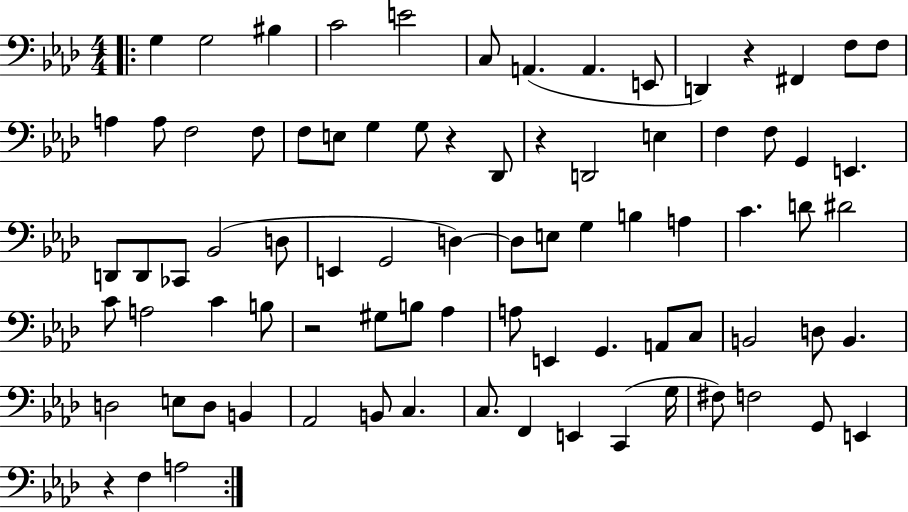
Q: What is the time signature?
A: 4/4